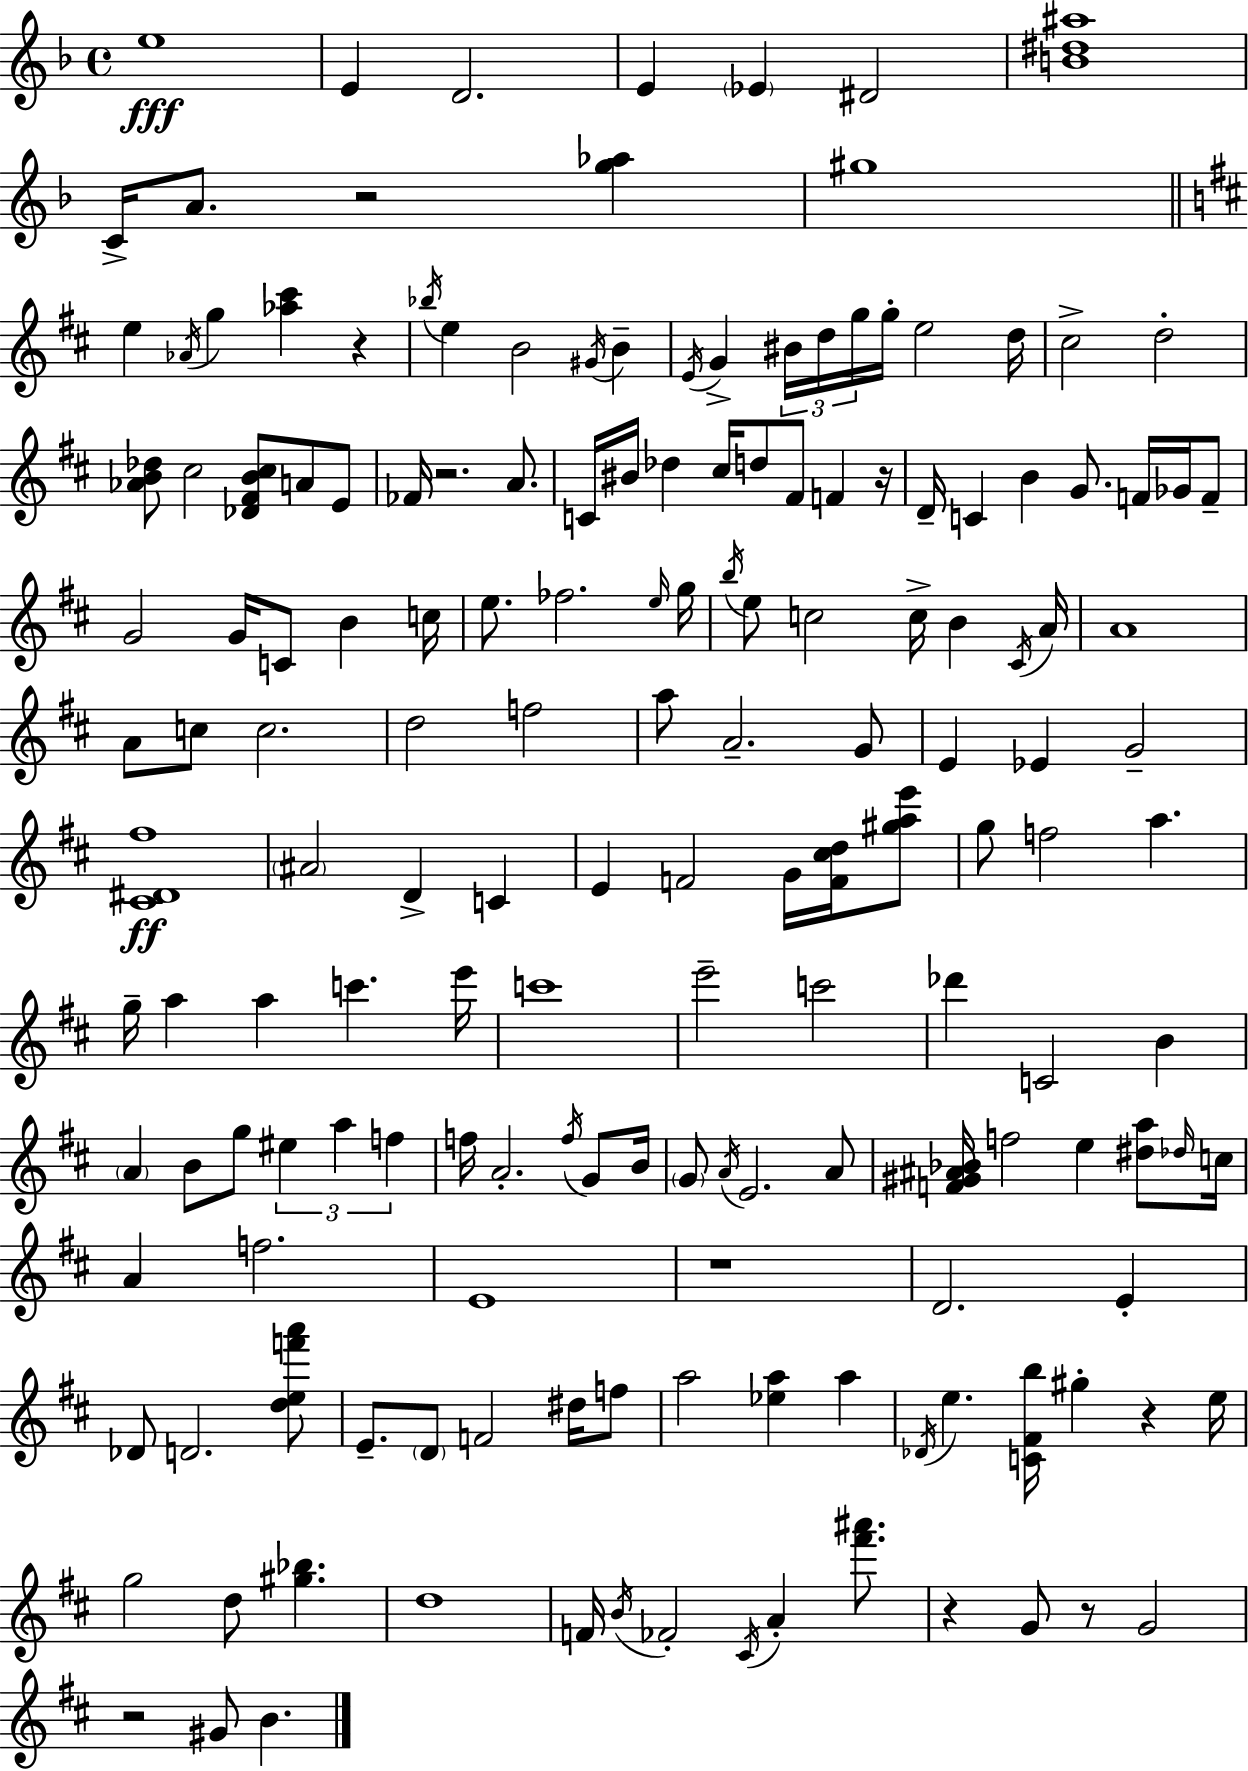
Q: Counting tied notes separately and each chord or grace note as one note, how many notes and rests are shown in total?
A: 167